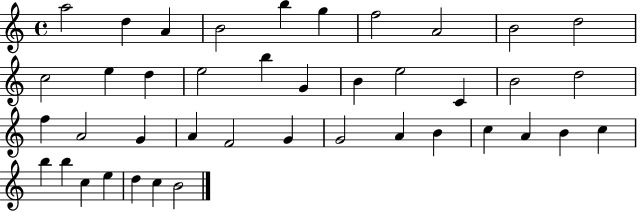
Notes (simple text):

A5/h D5/q A4/q B4/h B5/q G5/q F5/h A4/h B4/h D5/h C5/h E5/q D5/q E5/h B5/q G4/q B4/q E5/h C4/q B4/h D5/h F5/q A4/h G4/q A4/q F4/h G4/q G4/h A4/q B4/q C5/q A4/q B4/q C5/q B5/q B5/q C5/q E5/q D5/q C5/q B4/h